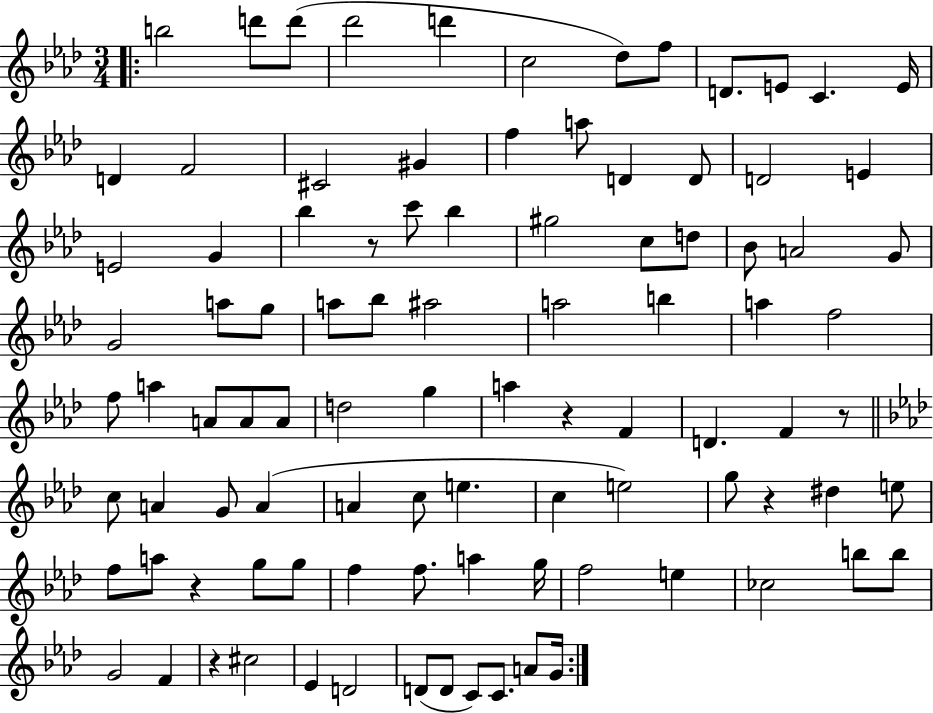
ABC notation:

X:1
T:
M:3/4
L:1/8
K:Ab
|: =b4 =d' (=d' | d'4 =d'2 | c4 d) f | =D3/2 =E C3 =E/2 |
=D2 F4 | ^C4 ^G2 | f2 =a =D2 =D | =D4 =E2 |
=E4 G2 | b2 z c' b2 | ^g4 c =d | B =A4 G |
G4 =a g | =a b ^a4 | =a4 =b2 | =a2 f4 |
f =a2 =A =A =A | =d4 g2 | =a2 z2 F2 | =D3 F2 z ||
K:Ab
c =A2 G (=A2 | =A2 c =e3 | c2 =e4) | g z2 ^d2 =e |
f =a z2 g g | f2 f3/2 =a2 g/2 | f4 =e2 | _c4 =b =b |
G4 F2 | z2 ^c4 | E2 =D4 | (=D =D C) C3/2 =A G/2 :|